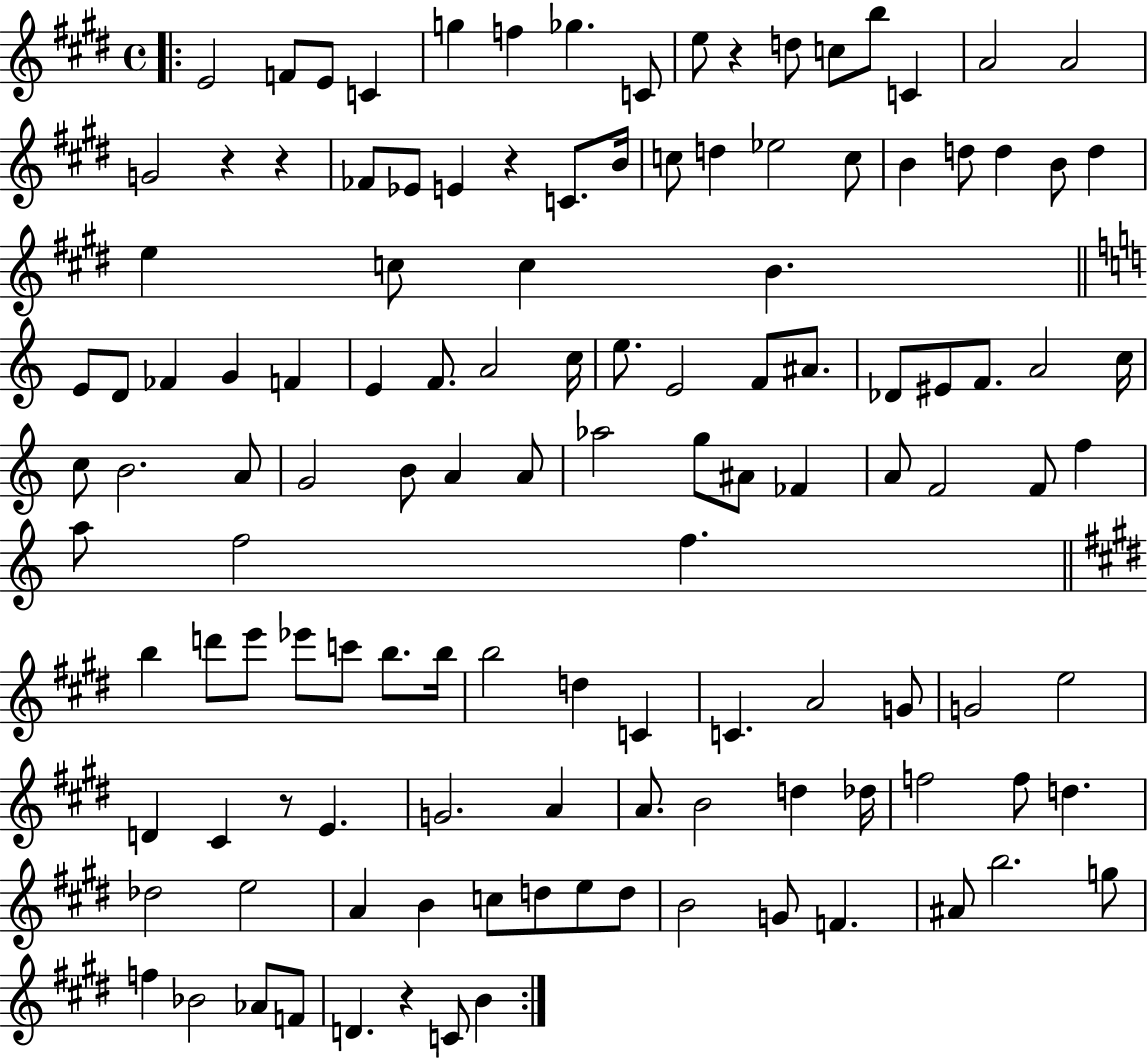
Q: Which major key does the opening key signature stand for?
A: E major